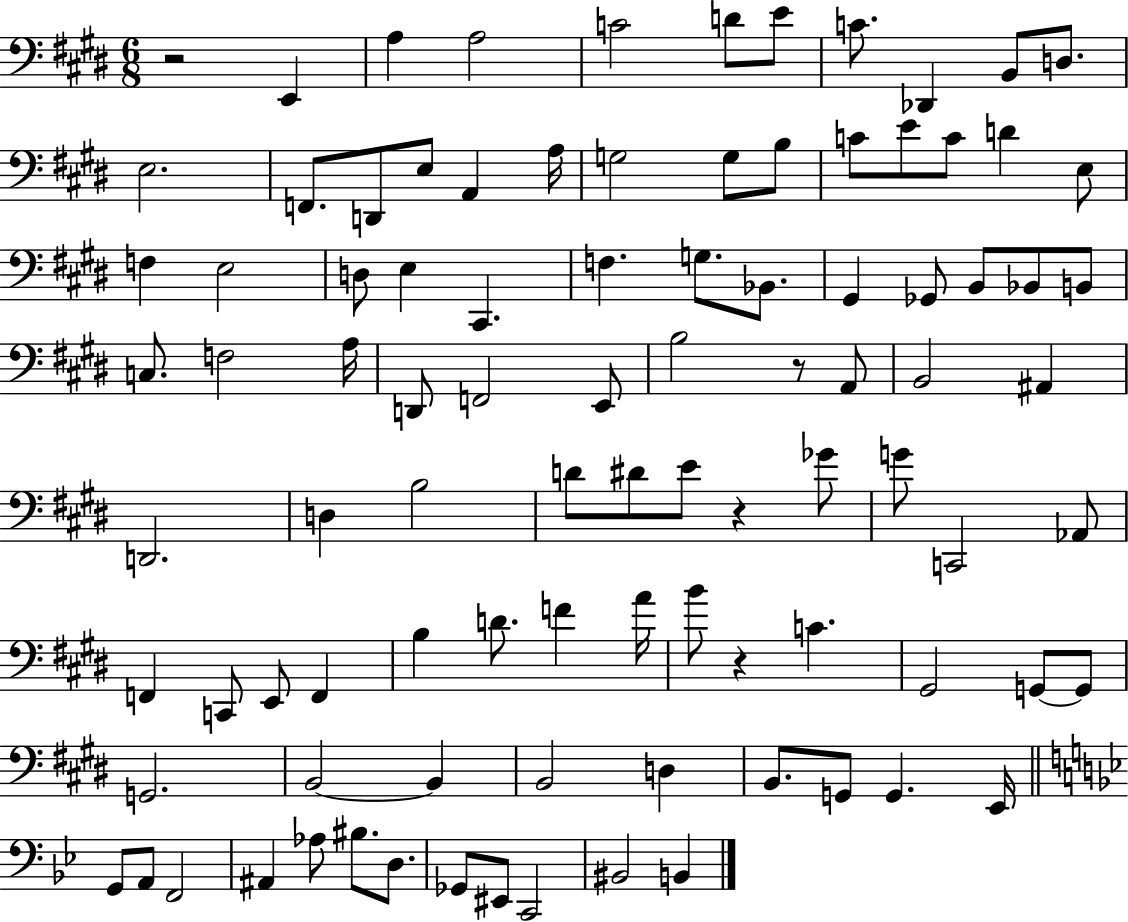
R/h E2/q A3/q A3/h C4/h D4/e E4/e C4/e. Db2/q B2/e D3/e. E3/h. F2/e. D2/e E3/e A2/q A3/s G3/h G3/e B3/e C4/e E4/e C4/e D4/q E3/e F3/q E3/h D3/e E3/q C#2/q. F3/q. G3/e. Bb2/e. G#2/q Gb2/e B2/e Bb2/e B2/e C3/e. F3/h A3/s D2/e F2/h E2/e B3/h R/e A2/e B2/h A#2/q D2/h. D3/q B3/h D4/e D#4/e E4/e R/q Gb4/e G4/e C2/h Ab2/e F2/q C2/e E2/e F2/q B3/q D4/e. F4/q A4/s B4/e R/q C4/q. G#2/h G2/e G2/e G2/h. B2/h B2/q B2/h D3/q B2/e. G2/e G2/q. E2/s G2/e A2/e F2/h A#2/q Ab3/e B#3/e. D3/e. Gb2/e E#2/e C2/h B#2/h B2/q